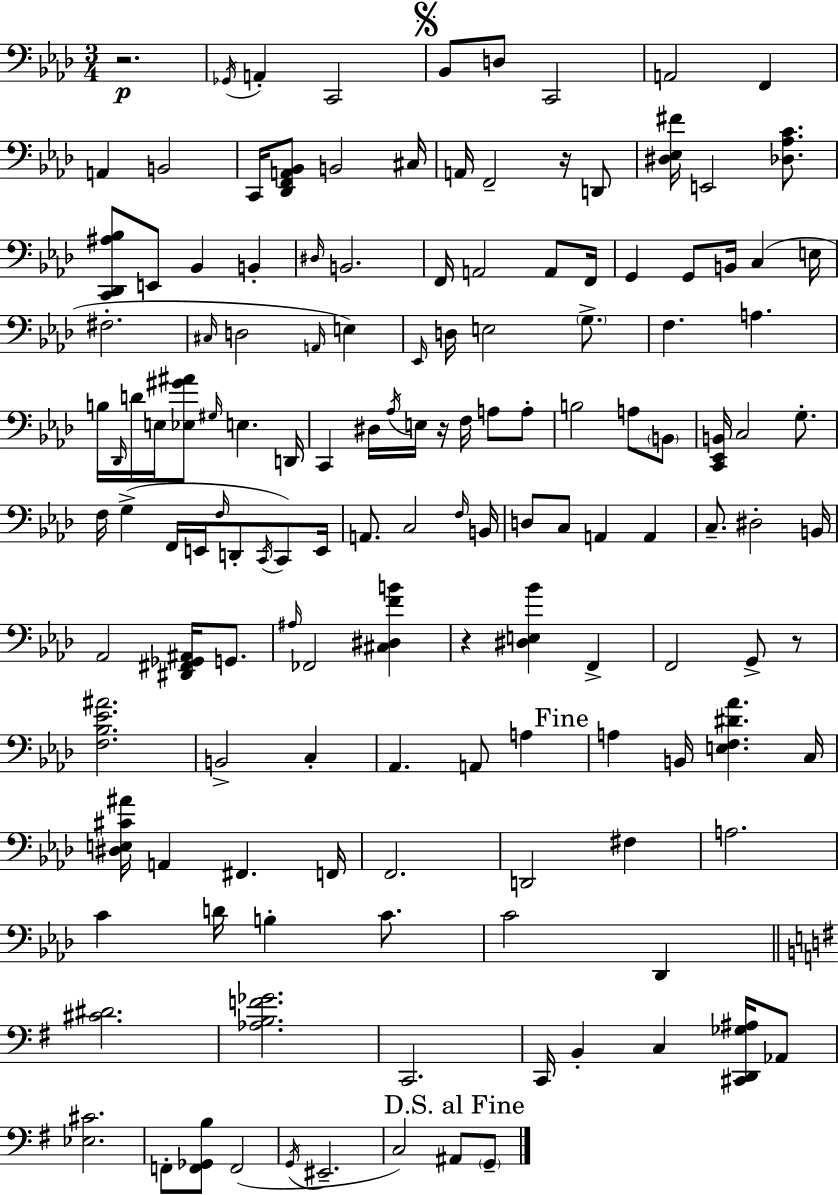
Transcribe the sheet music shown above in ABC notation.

X:1
T:
M:3/4
L:1/8
K:Fm clef=bass
!p!z6 | {/_G,,/2} .=A,,2 C,,4 !segno!| B,, =D, C,,4 | =A,,4 F,,2 |
=A,,2 =B,,4 | C,,/2 [D,,F,,=A,,B,,] =B,,4 ^C,/2 | =A,,/2 !tenuto!F,,4 z/2 =D,, | [^D,E,^F]/2 =E,,4 [_D,A,C]3/2 |
[C,,D,,^A,B,] =E,, B,,2 .=B,,2 | {^D,/2} =B,,6 | F,,/2 =A,,4 =A,, F,,/2 | G,,2 G,, =B,,/2 (C,2 =E,/2 |
.^F,6 | {^C,/2} =D,4 {=A,,/2} =E,2) | {E,,/2} =D,/2 =E,4 !accent!G,3/2 | F,3 =A,3 |
=B,/2 {D,,/2} =D/2 =E,/2 [_E,^G^A] {^G,/2} =E,3 =D,,/2 | C,,2 ^D,/2 {/A,/2} =E,/2 z/2 F,/2 =A, .=A, | =B,4 =A, =B,, | [C,,E,,=B,,]/2 C,4 .G,3/2 |
F,/2 (!accent!G,2 F,,/2 =E,,/2 {F,/2} .=D,, {/C,,/2} C,,) =E,,/2 | =A,,3/2 C,4 {F,/2} =B,,/2 | =D, C, =A,,2 =A,,2 | !tenuto!C,3/2 .^D,4 =B,,/2 |
A,,4 [^D,,^F,,_G,,^A,,]/2 =G,,3/2 | {^A,/2} _F,,4 [^C,^D,=F=B]2 | z2 [^D,=E,B]2 !accent!F,,2 | F,,4 !accent!G,, z |
[F,B,E^A]6 | !accent!=B,,4 .C,2 | A,,3 =A,, =A,2 "^Fine"| =A,2 =B,,/2 [=E,F,^D_A]3 C,/2 |
[^D,=E,^C^A]/2 =A,,2 ^F,,3 =F,,/2 | F,,6 | =D,,4 ^F,2 | =A,6 |
C2 =D/2 .=B,2 C3/2 | C4 D,,2 ||
K:Em clef=bass
[^C^D]6 | [_A,B,=F_G]6 | C,,6 | C,,/2 .B,,2 C,2 [^C,,D,,_G,^A,]/2 _A,, |
[_E,^C]6 | .=F,, [=F,,_G,,B,] (=F,,4 | {/G,,/2} !tenuto!^E,,6 | C,4) ^A,, !tenuto!G,, "^D.S. al Fine"|]